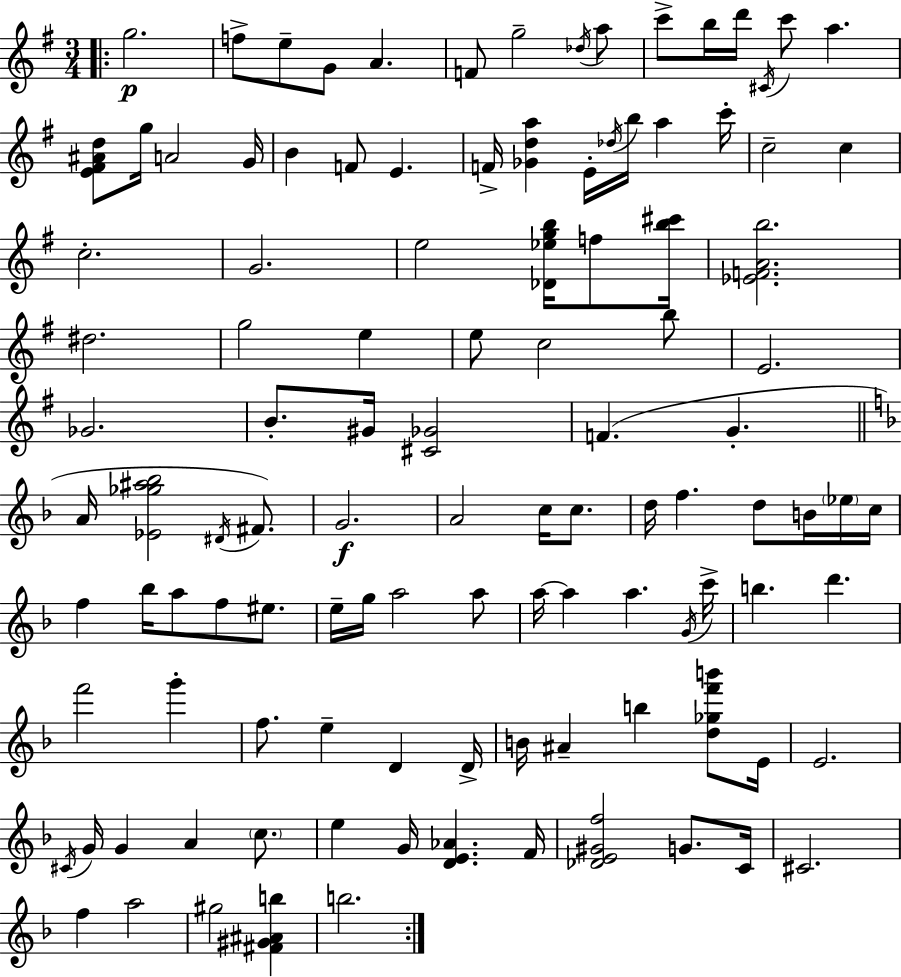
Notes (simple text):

G5/h. F5/e E5/e G4/e A4/q. F4/e G5/h {Db5/s} A5/e C6/e B5/s D6/s {C#4/s} C6/e A5/q. [E4,F#4,A#4,D5]/e G5/s A4/h G4/s B4/q F4/e E4/q. F4/s [Gb4,D5,A5]/q E4/s {Db5/s} B5/s A5/q C6/s C5/h C5/q C5/h. G4/h. E5/h [Db4,Eb5,G5,B5]/s F5/e [B5,C#6]/s [Eb4,F4,A4,B5]/h. D#5/h. G5/h E5/q E5/e C5/h B5/e E4/h. Gb4/h. B4/e. G#4/s [C#4,Gb4]/h F4/q. G4/q. A4/s [Eb4,Gb5,A#5,Bb5]/h {D#4/s} F#4/e. G4/h. A4/h C5/s C5/e. D5/s F5/q. D5/e B4/s Eb5/s C5/s F5/q Bb5/s A5/e F5/e E#5/e. E5/s G5/s A5/h A5/e A5/s A5/q A5/q. {G4/s} C6/s B5/q. D6/q. F6/h G6/q F5/e. E5/q D4/q D4/s B4/s A#4/q B5/q [D5,Gb5,F6,B6]/e E4/s E4/h. {C#4/s} G4/s G4/q A4/q C5/e. E5/q G4/s [D4,E4,Ab4]/q. F4/s [Db4,E4,G#4,F5]/h G4/e. C4/s C#4/h. F5/q A5/h G#5/h [F#4,G#4,A#4,B5]/q B5/h.